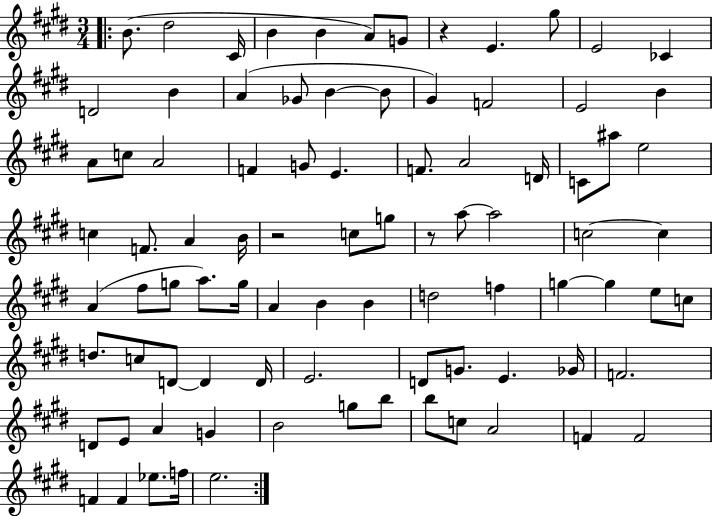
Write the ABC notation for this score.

X:1
T:
M:3/4
L:1/8
K:E
|: (B3/2 d4 C/2 | B2 B2 A) =G | z2 E3 g | E4 _C2 |
=D4 B2 | (A2 _G B2- B | G2) =F4 | E4 B2 |
A =c A4 | =F2 =G E3 | =F3/2 A4 =D/2 | =C ^a e4 |
=c2 =F3/2 A2 B/2 | z4 =c =g | z a- a4 | =c4- =c2 |
(A2 f =g a3/2) =g/2 | A2 B2 B2 | =d4 =f2 | =g2- =g2 e =c |
=d3/2 =c =D- =D2 =D/2 | E6 | =D =G3/2 E3 _G/2 | =F6 |
=D E A2 =G2 | B4 =g b | b =c A4 | =F2 =F4 |
=F2 =F2 _e3/2 =f/2 | e6 :|